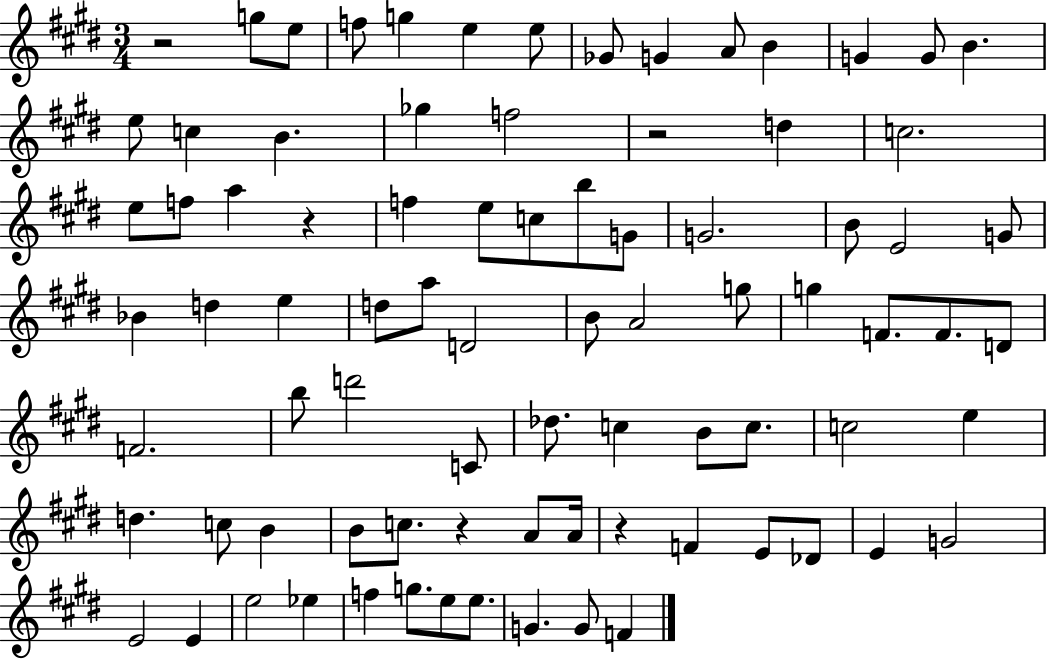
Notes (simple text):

R/h G5/e E5/e F5/e G5/q E5/q E5/e Gb4/e G4/q A4/e B4/q G4/q G4/e B4/q. E5/e C5/q B4/q. Gb5/q F5/h R/h D5/q C5/h. E5/e F5/e A5/q R/q F5/q E5/e C5/e B5/e G4/e G4/h. B4/e E4/h G4/e Bb4/q D5/q E5/q D5/e A5/e D4/h B4/e A4/h G5/e G5/q F4/e. F4/e. D4/e F4/h. B5/e D6/h C4/e Db5/e. C5/q B4/e C5/e. C5/h E5/q D5/q. C5/e B4/q B4/e C5/e. R/q A4/e A4/s R/q F4/q E4/e Db4/e E4/q G4/h E4/h E4/q E5/h Eb5/q F5/q G5/e. E5/e E5/e. G4/q. G4/e F4/q